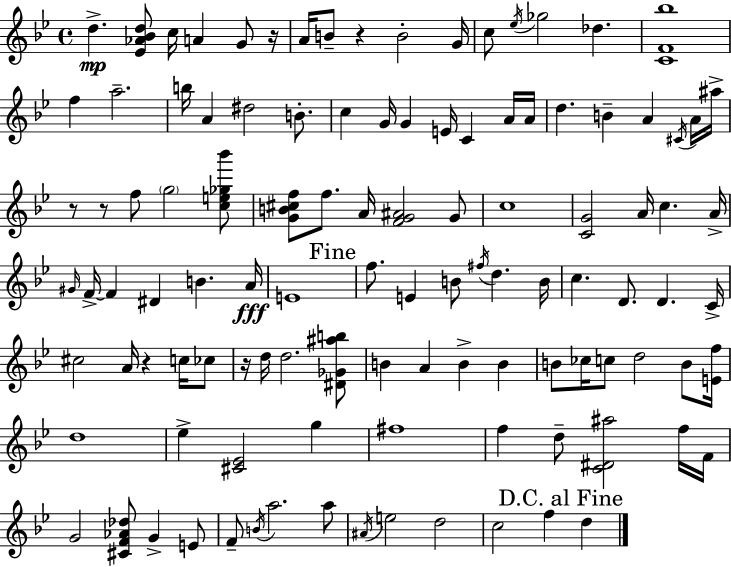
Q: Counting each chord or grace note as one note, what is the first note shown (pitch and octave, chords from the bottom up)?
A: D5